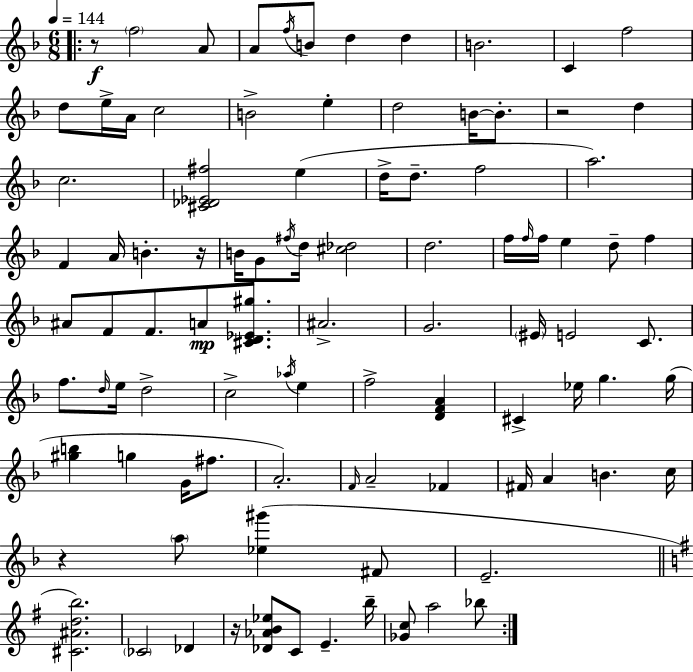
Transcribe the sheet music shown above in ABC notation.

X:1
T:
M:6/8
L:1/8
Q:1/4=144
K:F
|: !f!z f4 A | A {/f/2} =B d2 d2 | =B6 | C2 f4 |
d !accent!e/2 A/2 c4 | !accent!=B4 .e2 | d4 =B/2- .=B3/2 | z4 d2 |
c6 | [^C_D_E^f]4 (=e2 | !accent!d/2 !tenuto!d3/2 f4 | a6) |
F2 A/2 .=B3 z/2 | =B/2 G {/^f/2} d/2 [^c_d]4 | d6 | f/2 {f/2} f/2 e2 !tenuto!d f2 |
^A F F3/2 !mp!=A [^CD_E^g]3/2 | !accent!^A6 | G6 | ^E/2 =E4 C3/2 |
f3/2 {d/2} e/2 !accent!d4 | !accent!c4 {/_a/2} e2 | !accent!f4 [DFA]2 | !accent!^C2 _e/2 g3 (g/2 |
[^g=b]2 =g2 =G/2 ^f3/2 | .A6) | {F/2} !tenuto!A4 _F2 | ^F/2 A2 =B3 c/2 |
z2 a ([_e^g']2 ^F | !tenuto!E6 ||
K:G
[^C^Adb]6) | _C4 _D2 | z/2 [_D_AB_e] C !tenuto!=E3 !tenuto!b/2 | [_Gc] a4 _b :|